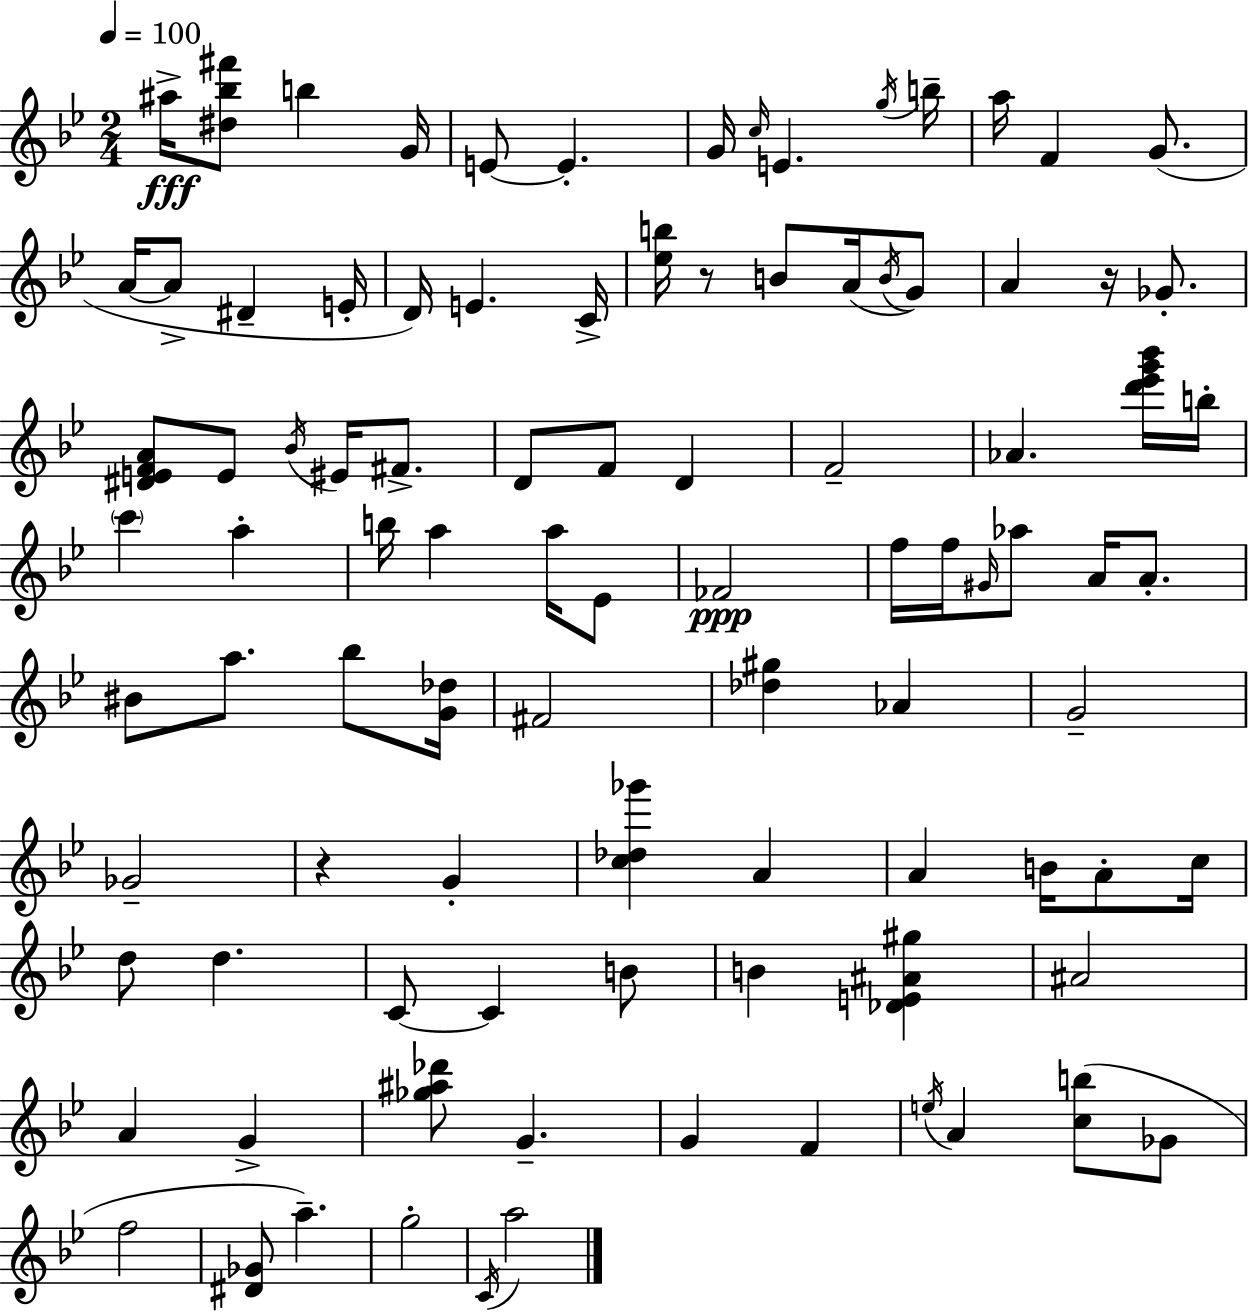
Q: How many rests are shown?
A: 3